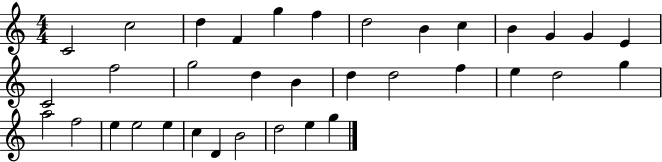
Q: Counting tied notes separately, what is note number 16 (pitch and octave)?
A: G5